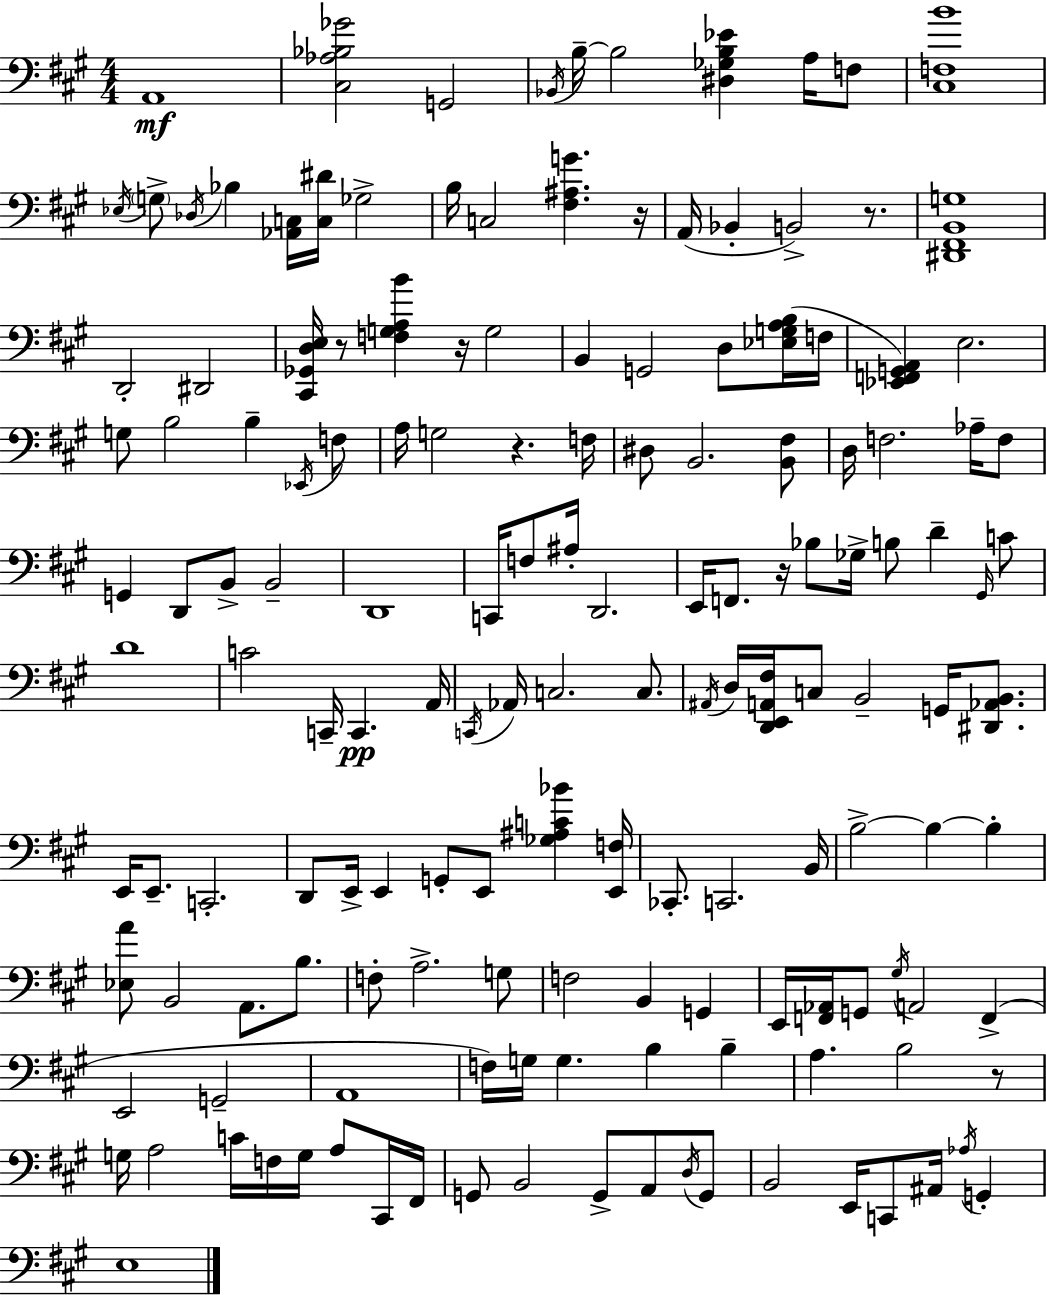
A2/w [C#3,Ab3,Bb3,Gb4]/h G2/h {Bb2/s} B3/s B3/h [D#3,Gb3,B3,Eb4]/q A3/s F3/e [C#3,F3,B4]/w {Eb3/s} G3/e {Db3/s} Bb3/q [Ab2,C3]/s [C3,D#4]/s Gb3/h B3/s C3/h [F#3,A#3,G4]/q. R/s A2/s Bb2/q B2/h R/e. [D#2,F#2,B2,G3]/w D2/h D#2/h [C#2,Gb2,D3,E3]/s R/e [F3,G3,A3,B4]/q R/s G3/h B2/q G2/h D3/e [Eb3,G3,A3,B3]/s F3/s [Eb2,F2,G2,A2]/q E3/h. G3/e B3/h B3/q {Eb2/s} F3/e A3/s G3/h R/q. F3/s D#3/e B2/h. [B2,F#3]/e D3/s F3/h. Ab3/s F3/e G2/q D2/e B2/e B2/h D2/w C2/s F3/e A#3/s D2/h. E2/s F2/e. R/s Bb3/e Gb3/s B3/e D4/q {G#2/s} C4/e D4/w C4/h C2/s C2/q. A2/s {C2/s} Ab2/s C3/h. C3/e. {A#2/s} D3/s [D2,E2,A2,F#3]/s C3/e B2/h G2/s [D#2,Ab2,B2]/e. E2/s E2/e. C2/h. D2/e E2/s E2/q G2/e E2/e [Gb3,A#3,C4,Bb4]/q [E2,F3]/s Cb2/e. C2/h. B2/s B3/h B3/q B3/q [Eb3,A4]/e B2/h A2/e. B3/e. F3/e A3/h. G3/e F3/h B2/q G2/q E2/s [F2,Ab2]/s G2/e {G#3/s} A2/h F2/q E2/h G2/h A2/w F3/s G3/s G3/q. B3/q B3/q A3/q. B3/h R/e G3/s A3/h C4/s F3/s G3/s A3/e C#2/s F#2/s G2/e B2/h G2/e A2/e {D3/s} G2/e B2/h E2/s C2/e A#2/s {Ab3/s} G2/q E3/w